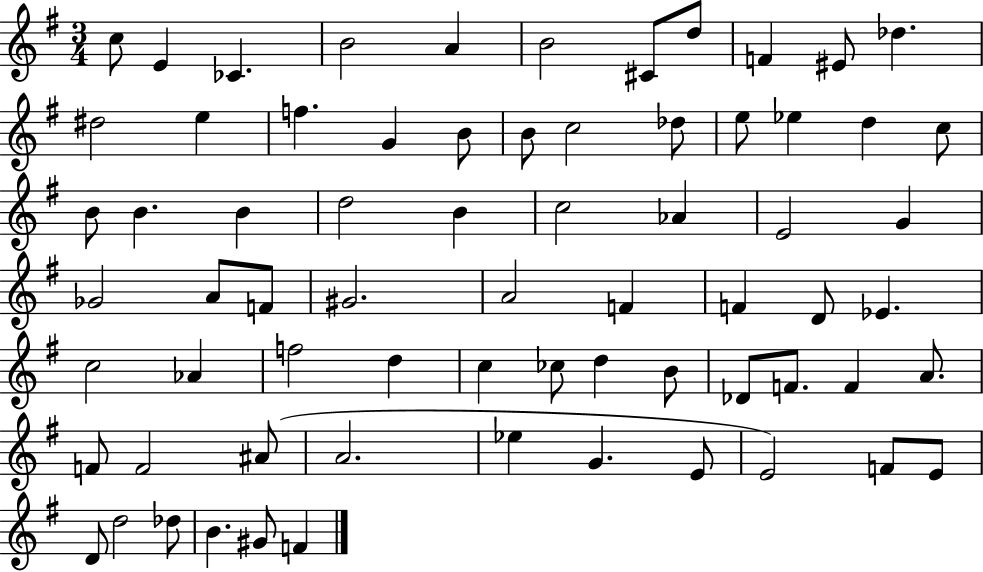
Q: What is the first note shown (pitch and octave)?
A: C5